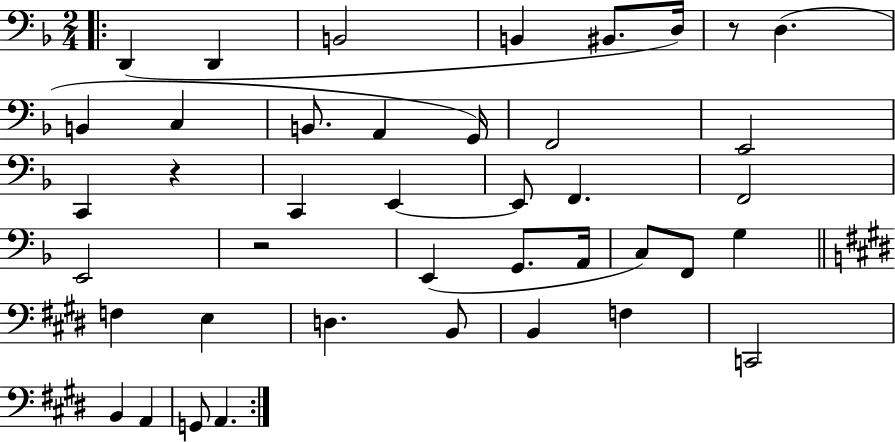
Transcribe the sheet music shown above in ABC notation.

X:1
T:
M:2/4
L:1/8
K:F clef=bass
|: (D,,2 D,,2 | =B,,4 | =B,,2 ^B,,3/2 D,/2) | z (D,3 |
=B,,2 C,2 | =B,,3/2 A,,2 G,,/2) | F,,4 | E,,4 |
C,,2 z2 | C,,2 E,,2- | E,, F,,3 | F,,4 |
E,,4 | z4 | (E,,2 G,,3/2 A,,/2 | C,) F,, G,2 ||
K:E clef=bass
=F,2 E,2 | =D,3 B,, | B,,2 =F,2 | =C,,4 |
B,,2 A,,2 | =G,, A,,3 :|